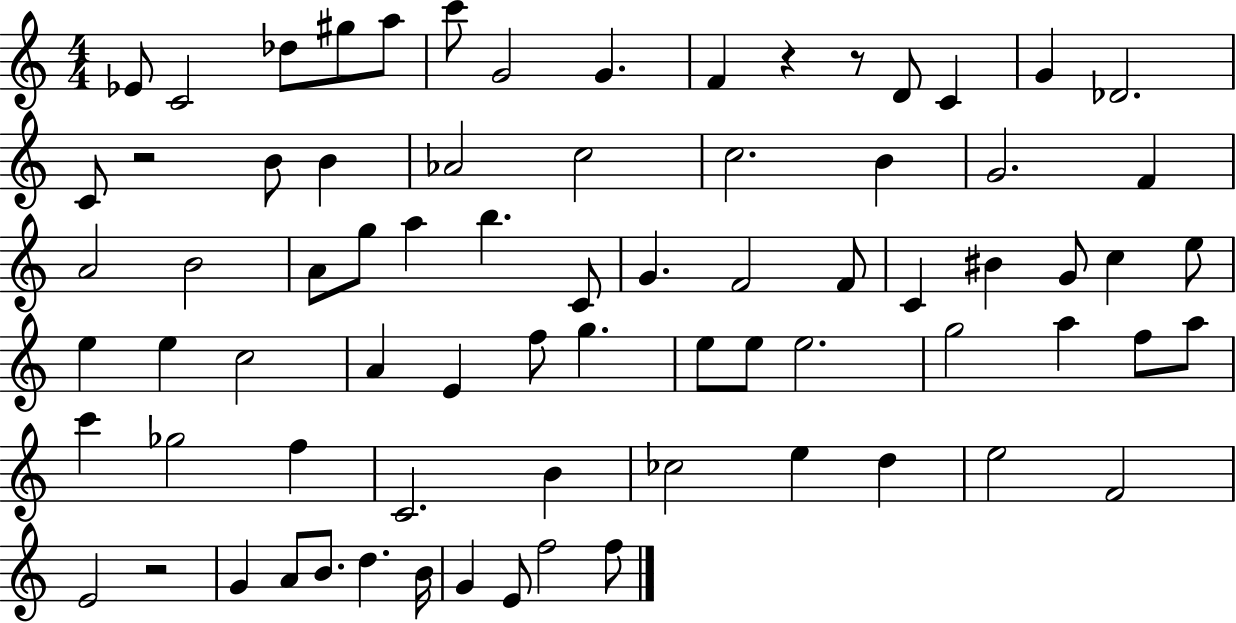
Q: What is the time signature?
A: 4/4